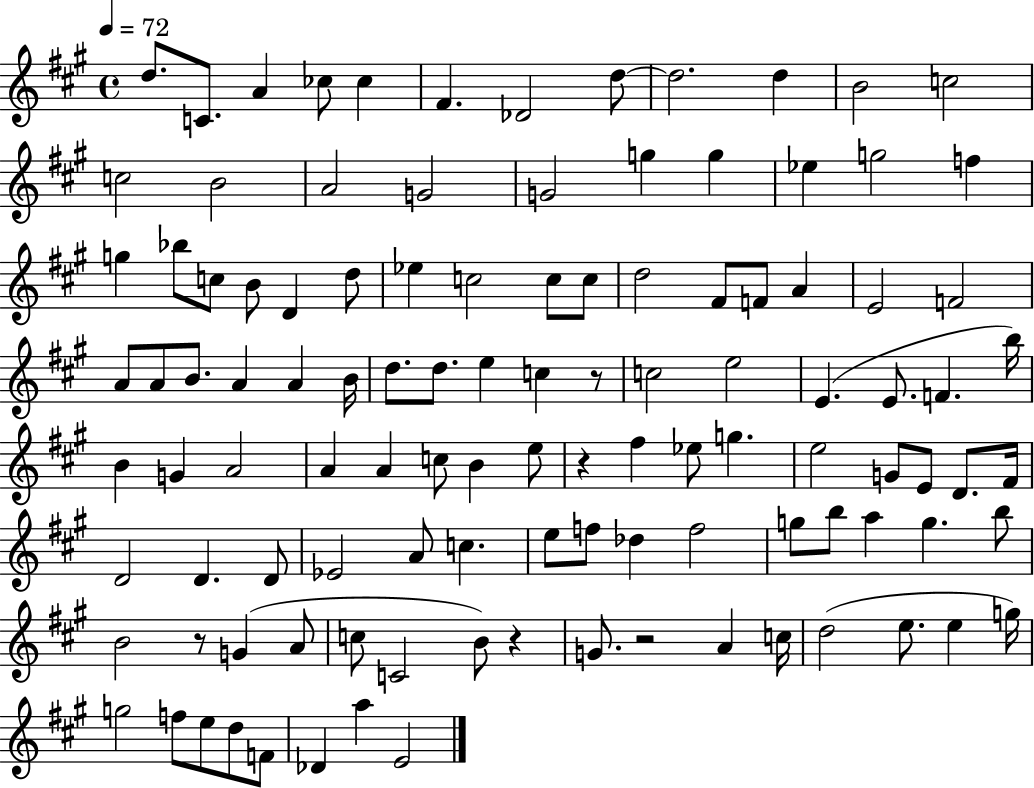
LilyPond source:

{
  \clef treble
  \time 4/4
  \defaultTimeSignature
  \key a \major
  \tempo 4 = 72
  d''8. c'8. a'4 ces''8 ces''4 | fis'4. des'2 d''8~ | d''2. d''4 | b'2 c''2 | \break c''2 b'2 | a'2 g'2 | g'2 g''4 g''4 | ees''4 g''2 f''4 | \break g''4 bes''8 c''8 b'8 d'4 d''8 | ees''4 c''2 c''8 c''8 | d''2 fis'8 f'8 a'4 | e'2 f'2 | \break a'8 a'8 b'8. a'4 a'4 b'16 | d''8. d''8. e''4 c''4 r8 | c''2 e''2 | e'4.( e'8. f'4. b''16) | \break b'4 g'4 a'2 | a'4 a'4 c''8 b'4 e''8 | r4 fis''4 ees''8 g''4. | e''2 g'8 e'8 d'8. fis'16 | \break d'2 d'4. d'8 | ees'2 a'8 c''4. | e''8 f''8 des''4 f''2 | g''8 b''8 a''4 g''4. b''8 | \break b'2 r8 g'4( a'8 | c''8 c'2 b'8) r4 | g'8. r2 a'4 c''16 | d''2( e''8. e''4 g''16) | \break g''2 f''8 e''8 d''8 f'8 | des'4 a''4 e'2 | \bar "|."
}